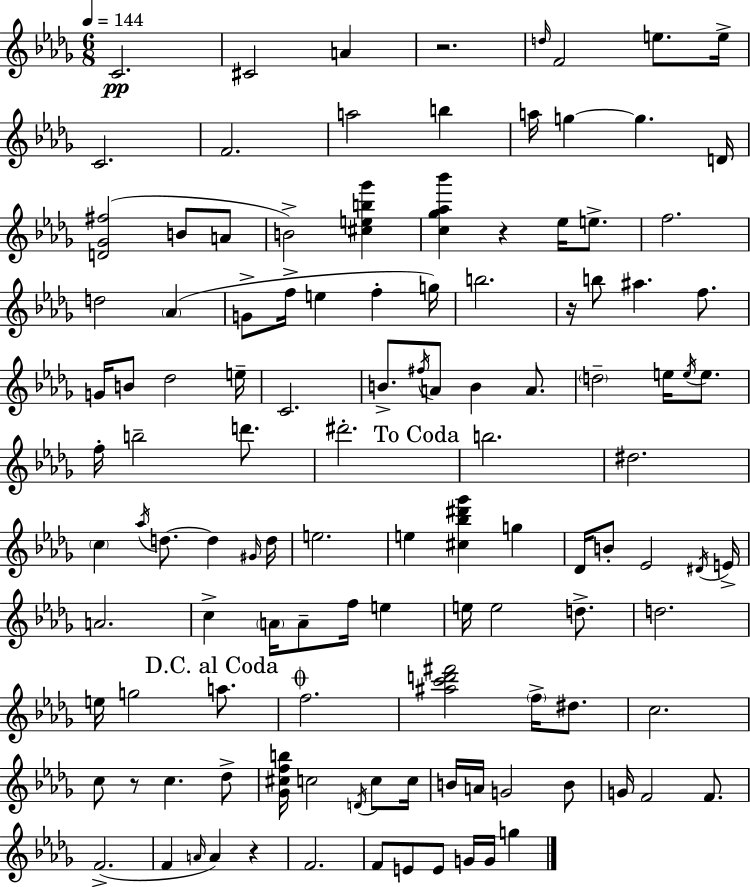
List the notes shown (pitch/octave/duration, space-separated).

C4/h. C#4/h A4/q R/h. {D5/s} F4/h E5/e. E5/s C4/h. F4/h. A5/h B5/q A5/s G5/q G5/q. D4/s [D4,Gb4,F#5]/h B4/e A4/e B4/h [C#5,E5,B5,Gb6]/q [C5,Gb5,Ab5,Bb6]/q R/q Eb5/s E5/e. F5/h. D5/h Ab4/q G4/e F5/s E5/q F5/q G5/s B5/h. R/s B5/e A#5/q. F5/e. G4/s B4/e Db5/h E5/s C4/h. B4/e. {F#5/s} A4/e B4/q A4/e. D5/h E5/s {E5/s} E5/e. F5/s B5/h D6/e. D#6/h. B5/h. D#5/h. C5/q {Ab5/s} D5/e. D5/q {G#4/s} D5/s E5/h. E5/q [C#5,Bb5,D#6,Gb6]/q G5/q Db4/s B4/e Eb4/h {D#4/s} E4/s A4/h. C5/q A4/s A4/e F5/s E5/q E5/s E5/h D5/e. D5/h. E5/s G5/h A5/e. F5/h. [A#5,C6,D6,F#6]/h F5/s D#5/e. C5/h. C5/e R/e C5/q. Db5/e [Gb4,C#5,F5,B5]/s C5/h {D4/s} C5/e C5/s B4/s A4/s G4/h B4/e G4/s F4/h F4/e. F4/h. F4/q {A4/s} A4/q R/q F4/h. F4/e E4/e E4/e G4/s G4/s G5/q